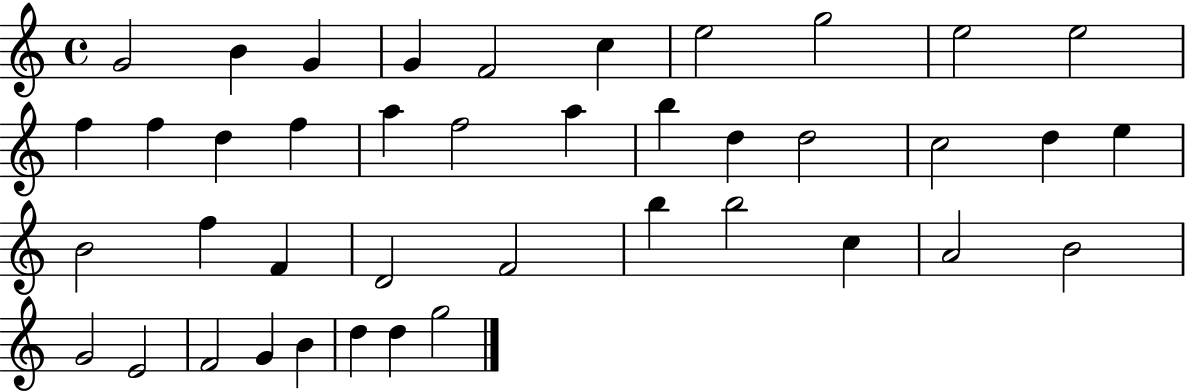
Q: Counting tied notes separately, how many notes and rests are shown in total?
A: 41